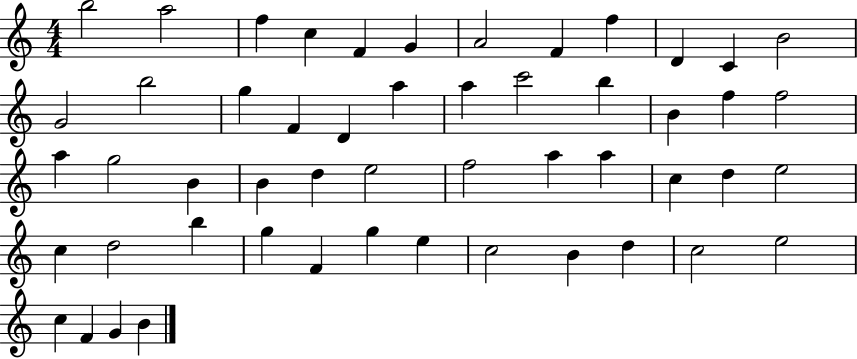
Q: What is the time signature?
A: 4/4